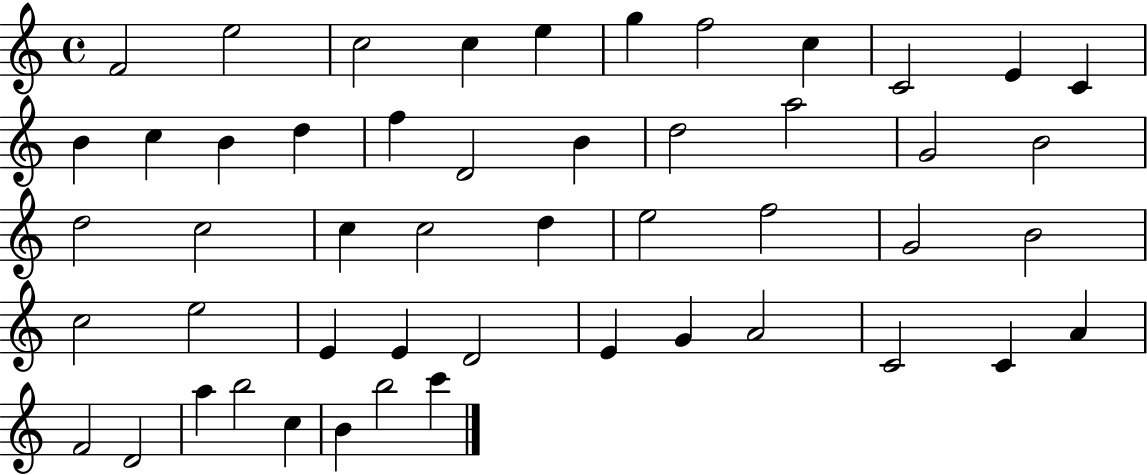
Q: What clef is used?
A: treble